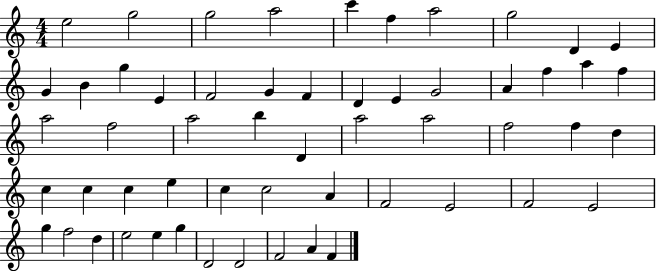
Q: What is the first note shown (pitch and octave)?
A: E5